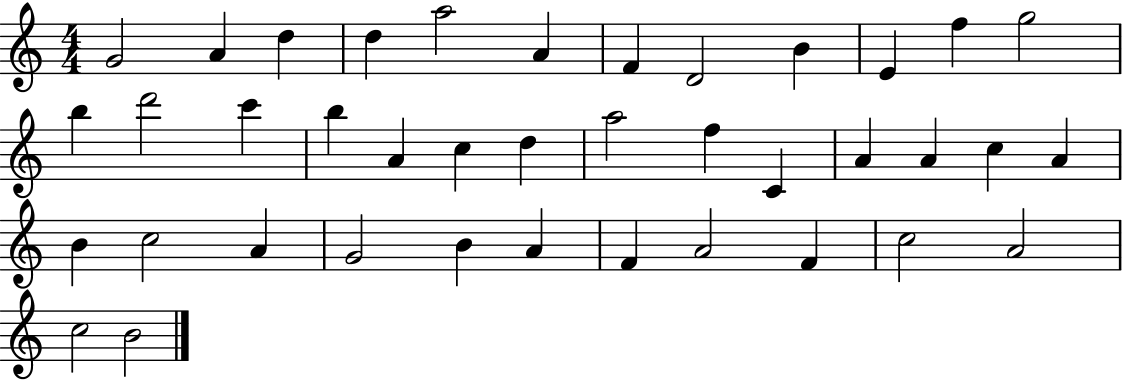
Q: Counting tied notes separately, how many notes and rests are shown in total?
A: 39